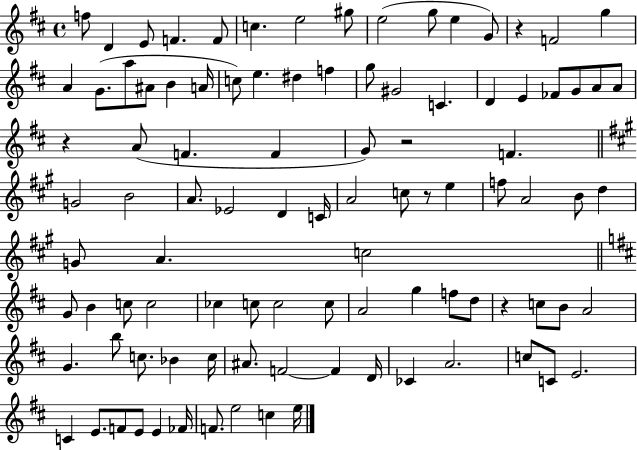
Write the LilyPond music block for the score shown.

{
  \clef treble
  \time 4/4
  \defaultTimeSignature
  \key d \major
  f''8 d'4 e'8 f'4. f'8 | c''4. e''2 gis''8 | e''2( g''8 e''4 g'8) | r4 f'2 g''4 | \break a'4 g'8.( a''8 ais'8 b'4 a'16 | c''8) e''4. dis''4 f''4 | g''8 gis'2 c'4. | d'4 e'4 fes'8 g'8 a'8 a'8 | \break r4 a'8( f'4. f'4 | g'8) r2 f'4. | \bar "||" \break \key a \major g'2 b'2 | a'8. ees'2 d'4 c'16 | a'2 c''8 r8 e''4 | f''8 a'2 b'8 d''4 | \break g'8 a'4. c''2 | \bar "||" \break \key d \major g'8 b'4 c''8 c''2 | ces''4 c''8 c''2 c''8 | a'2 g''4 f''8 d''8 | r4 c''8 b'8 a'2 | \break g'4. b''8 c''8. bes'4 c''16 | ais'8. f'2~ f'4 d'16 | ces'4 a'2. | c''8 c'8 e'2. | \break c'4 e'8. f'8 e'8 e'4 fes'16 | f'8. e''2 c''4 e''16 | \bar "|."
}